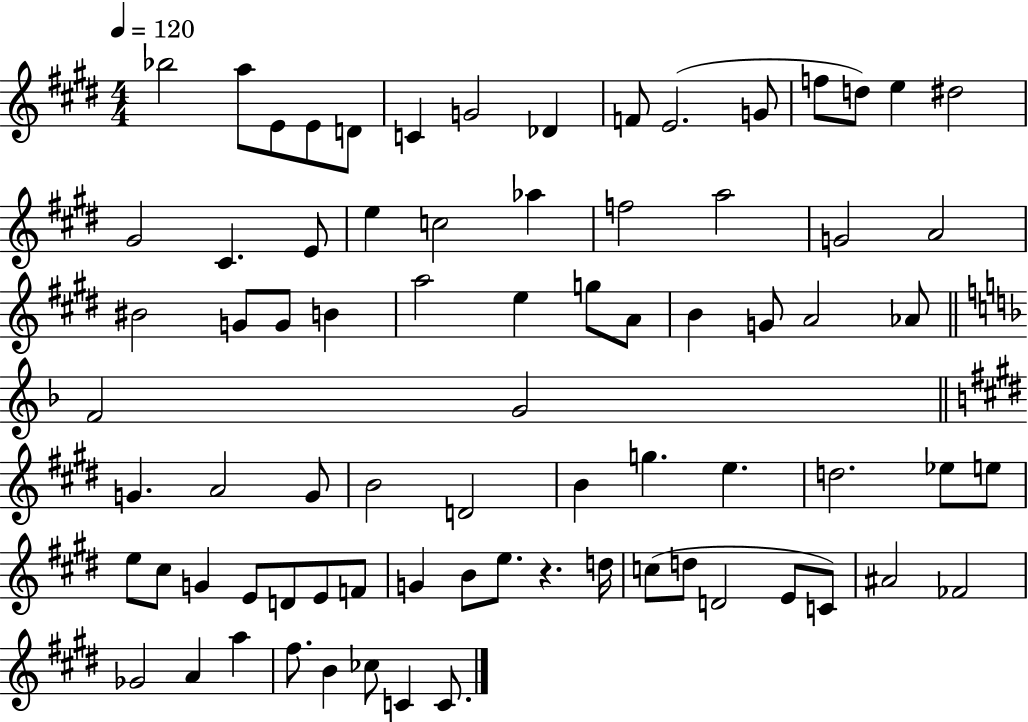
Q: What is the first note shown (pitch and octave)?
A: Bb5